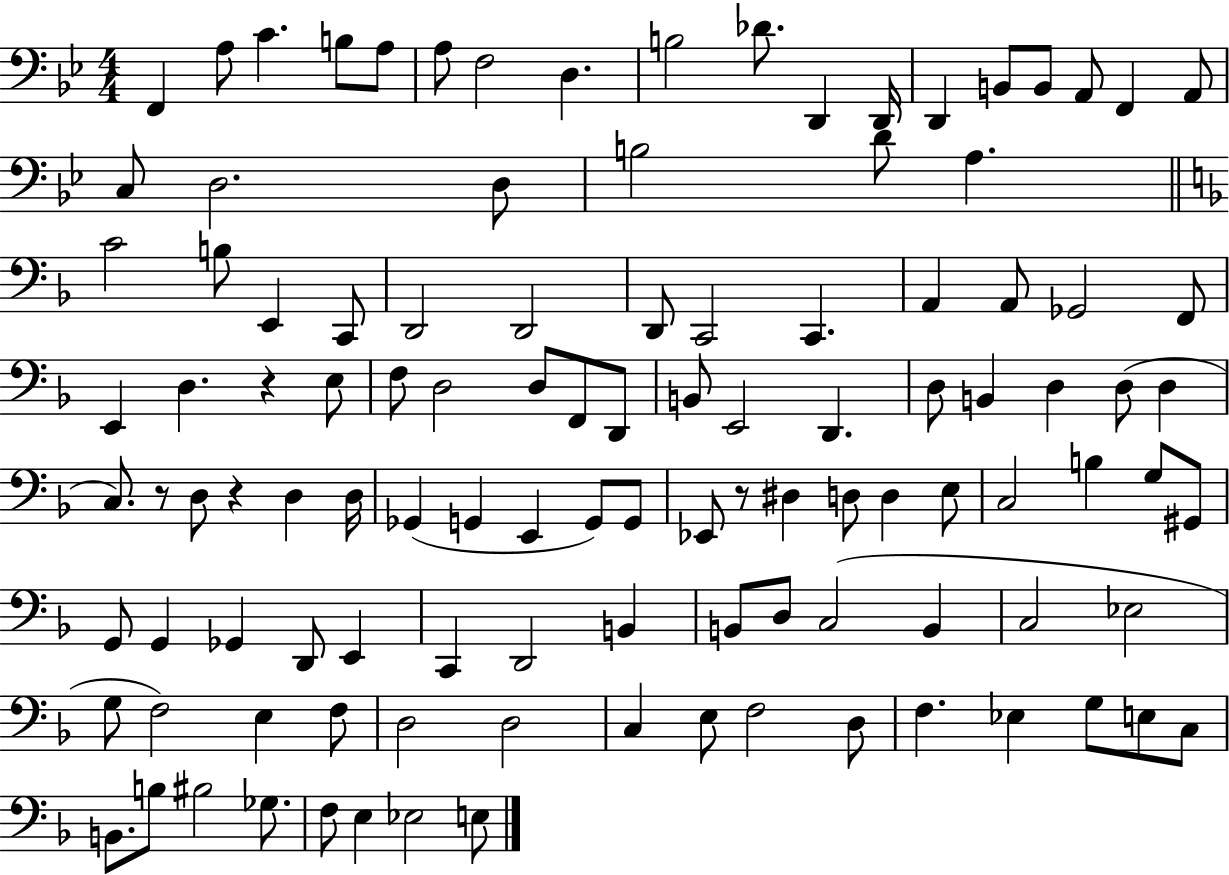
{
  \clef bass
  \numericTimeSignature
  \time 4/4
  \key bes \major
  f,4 a8 c'4. b8 a8 | a8 f2 d4. | b2 des'8. d,4 d,16 | d,4 b,8 b,8 a,8 f,4 a,8 | \break c8 d2. d8 | b2 d'8 a4. | \bar "||" \break \key f \major c'2 b8 e,4 c,8 | d,2 d,2 | d,8 c,2 c,4. | a,4 a,8 ges,2 f,8 | \break e,4 d4. r4 e8 | f8 d2 d8 f,8 d,8 | b,8 e,2 d,4. | d8 b,4 d4 d8( d4 | \break c8.) r8 d8 r4 d4 d16 | ges,4( g,4 e,4 g,8) g,8 | ees,8 r8 dis4 d8 d4 e8 | c2 b4 g8 gis,8 | \break g,8 g,4 ges,4 d,8 e,4 | c,4 d,2 b,4 | b,8 d8 c2( b,4 | c2 ees2 | \break g8 f2) e4 f8 | d2 d2 | c4 e8 f2 d8 | f4. ees4 g8 e8 c8 | \break b,8. b8 bis2 ges8. | f8 e4 ees2 e8 | \bar "|."
}